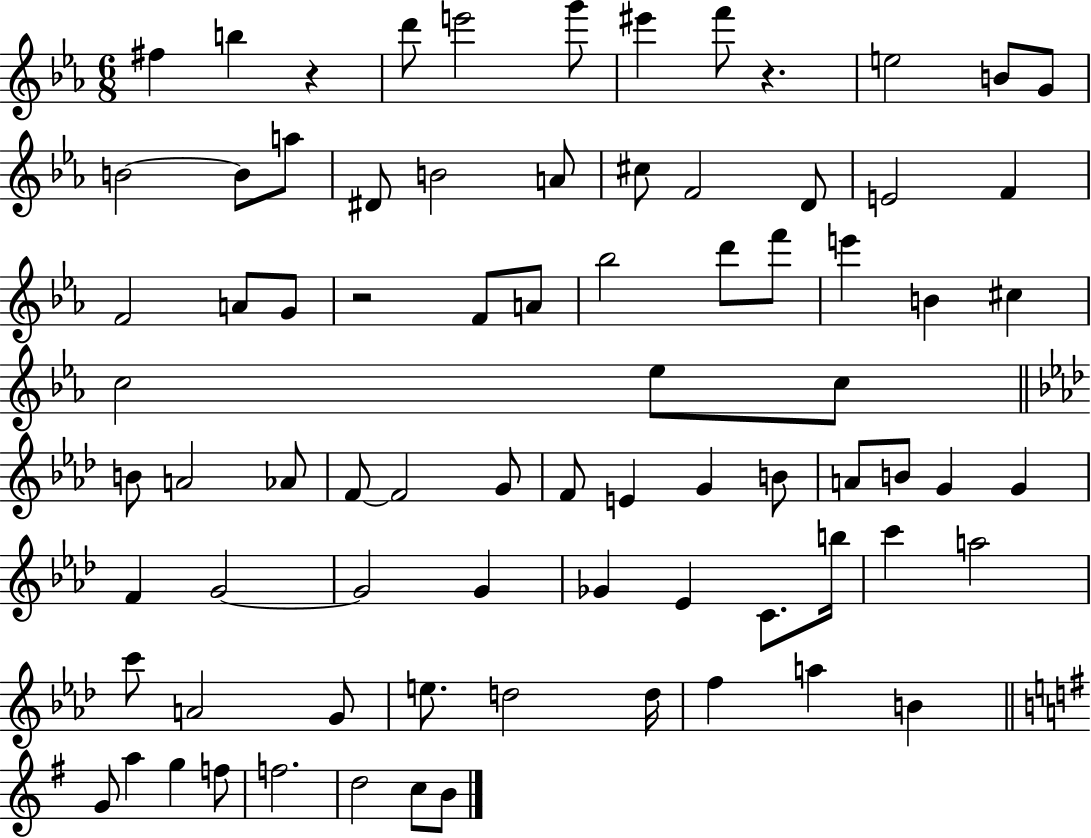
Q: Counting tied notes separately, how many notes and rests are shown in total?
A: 79